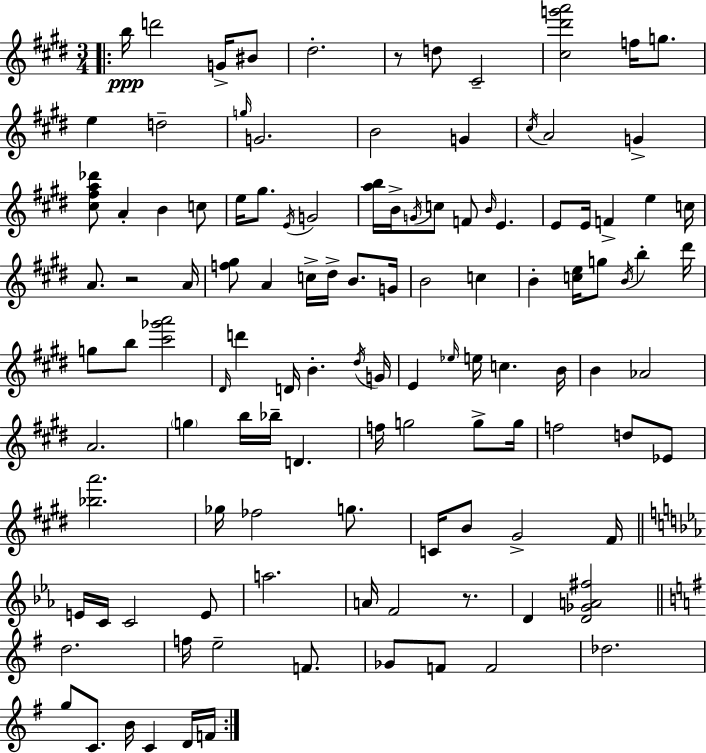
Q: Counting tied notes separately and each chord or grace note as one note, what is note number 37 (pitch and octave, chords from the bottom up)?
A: F4